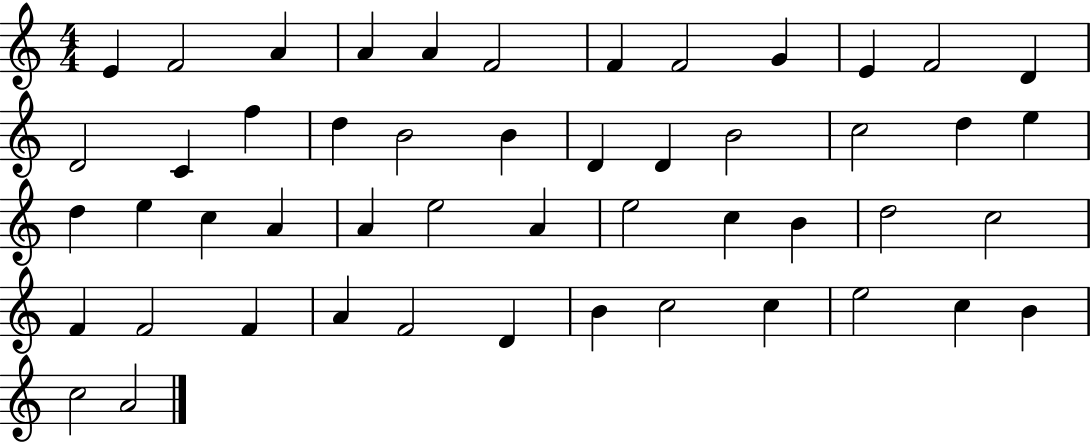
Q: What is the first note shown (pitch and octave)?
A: E4